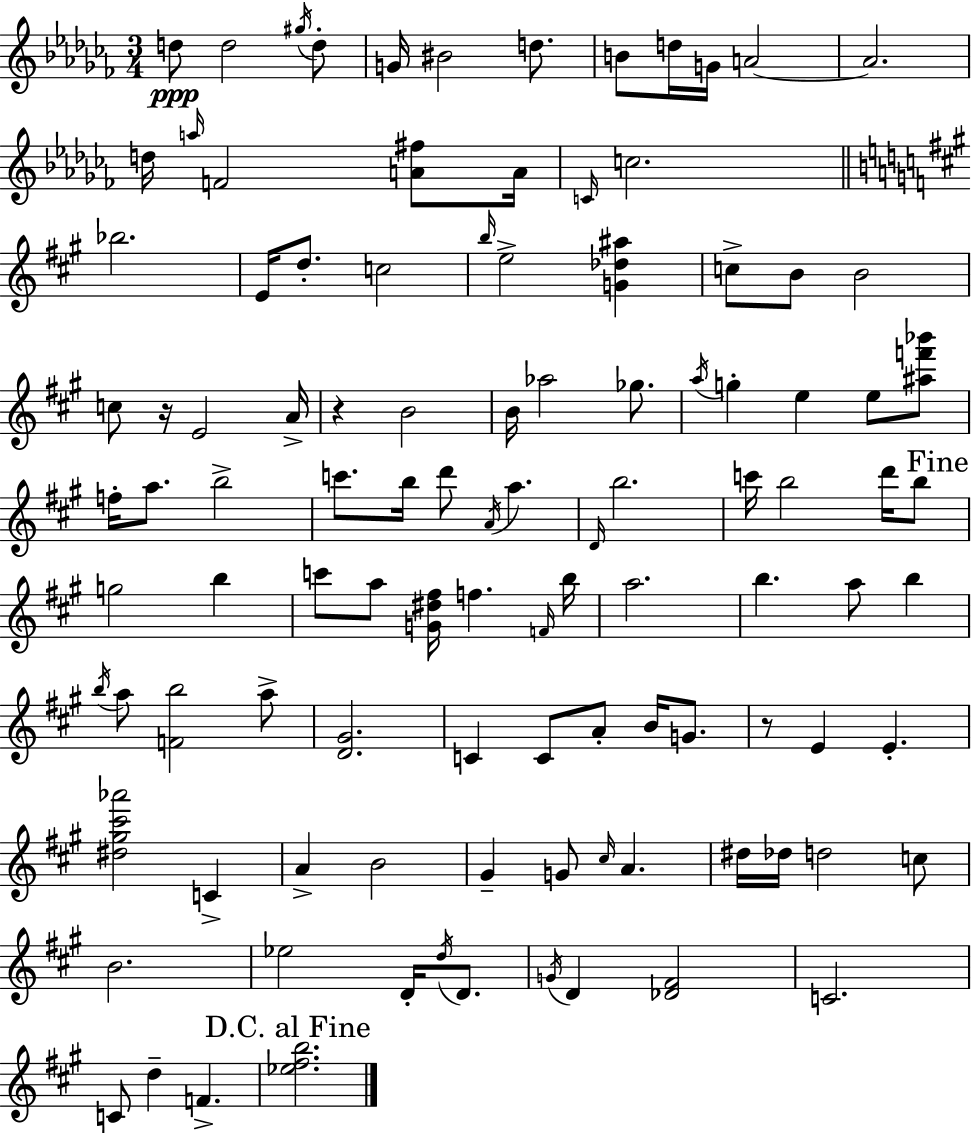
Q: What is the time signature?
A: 3/4